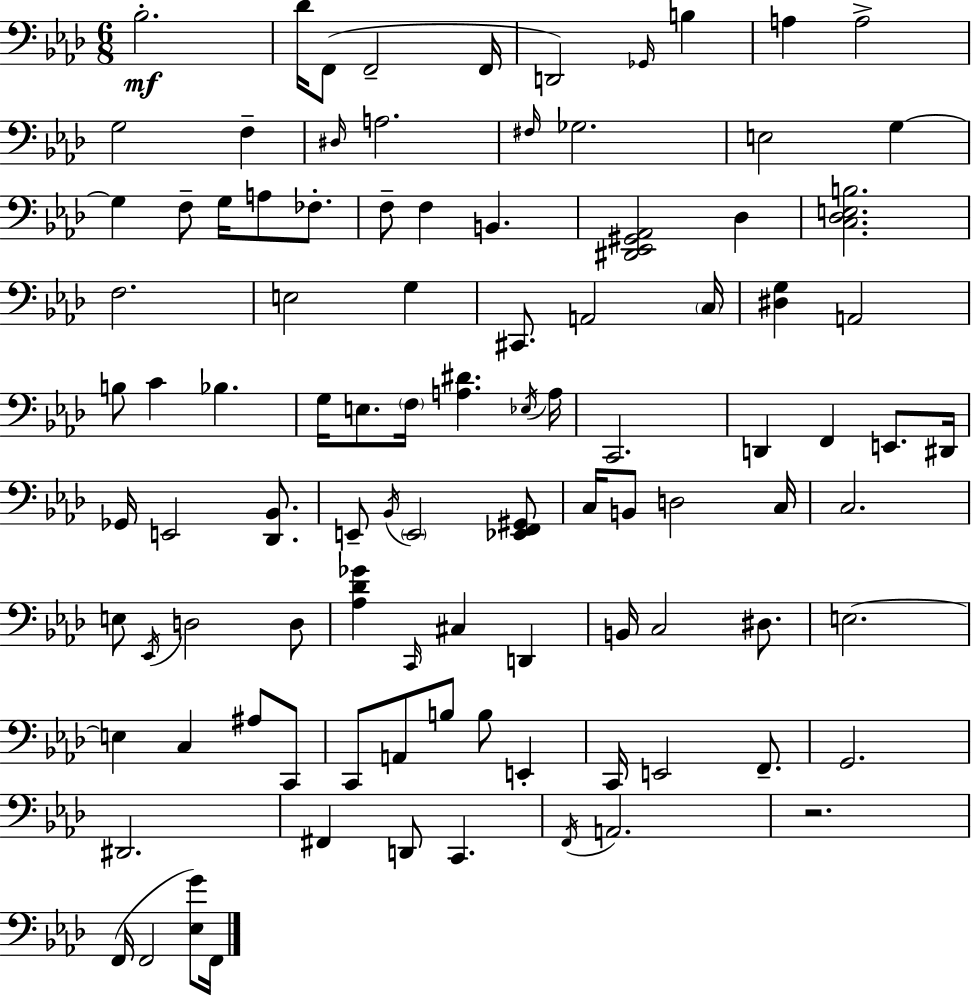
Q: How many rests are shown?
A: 1